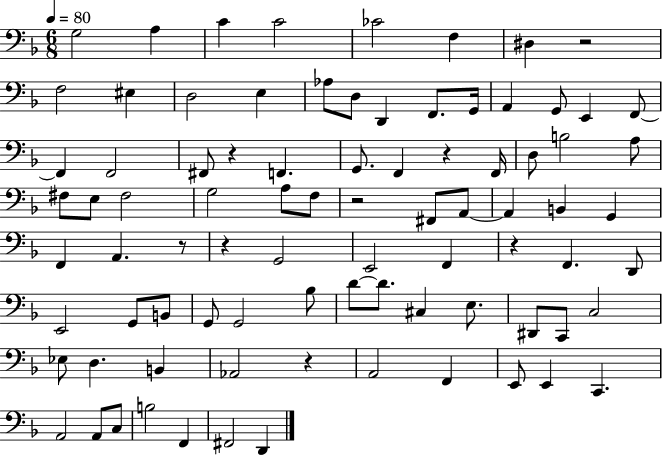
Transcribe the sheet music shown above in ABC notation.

X:1
T:
M:6/8
L:1/8
Q:1/4=80
K:F clef=bass
G,4 A,2 | C2 C4 | _C4 F,2 | ^D,2 z4 |
F,4 ^E,2 | D,4 E,2 | _A, D, D,,2 F,,3/2 G,,/2 | A,,2 G,, E,,2 F,,- |
F,,2 F,,4 | ^F,, z2 =F,,3 | G,,3/2 F,,2 z2 F,,/2 | D, =B,4 A, |
^F, E, ^F,4 | G,4 A, F, | z4 ^F,, A,,- | A,,2 =B,,2 G,,2 |
F,,2 A,,3 z | z2 G,,4 | E,,4 F,,2 | z2 F,,3 D,, |
E,,4 G,, =B,, | G,, G,,4 B, | D- D3/2 ^C,2 E,3/2 | ^D,, C,, C,4 |
_E, D,3 =B,,2 | _A,,4 z2 | A,,4 F,,2 | E,, E,,2 C,,3 |
A,,4 A,, C, | =B,4 F,,2 | ^F,,4 D,,2 |]